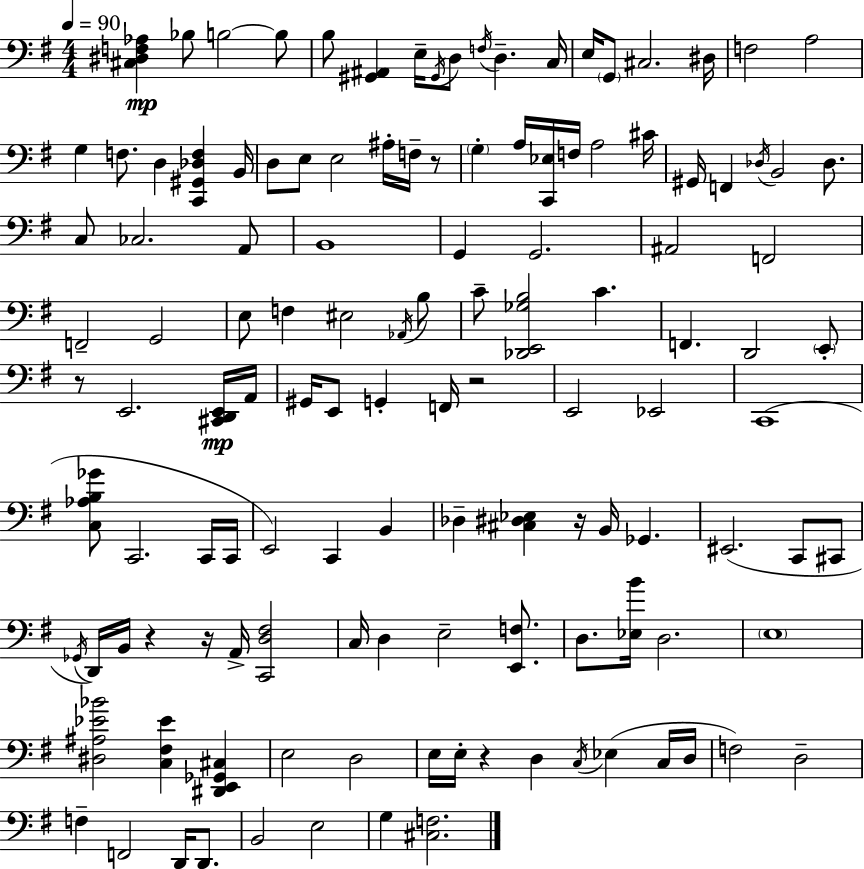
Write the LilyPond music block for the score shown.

{
  \clef bass
  \numericTimeSignature
  \time 4/4
  \key e \minor
  \tempo 4 = 90
  <cis dis f aes>4\mp bes8 b2~ b8 | b8 <gis, ais,>4 e16-- \acciaccatura { gis,16 } d8 \acciaccatura { f16 } d4.-- c16 | e16 \parenthesize g,8 cis2. dis16 | f2 a2 | \break g4 f8. d4 <c, gis, des f>4 b,16 | d8 e8 e2 ais16-. f16-- r8 | \parenthesize g4-. a16 <c, ees>16 f16 a2 cis'16 | gis,16 f,4 \acciaccatura { des16 } b,2 des8. | \break c8 ces2. a,8 | b,1 | g,4 g,2. | ais,2 f,2 | \break f,2-- g,2 | e8 f4 eis2 \acciaccatura { aes,16 } b8 | c'8-- <des, e, ges b>2 c'4. | f,4. d,2 \parenthesize e,8-. | \break r8 e,2. <cis, d, e,>16\mp a,16 | gis,16 e,8 g,4-. f,16 r2 | e,2 ees,2 | c,1( | \break <c aes b ges'>8 c,2. c,16 c,16 | e,2) c,4 b,4 | des4-- <cis dis ees>4 r16 b,16 ges,4. | eis,2.( c,8 cis,8 | \break \acciaccatura { ges,16 }) d,16 b,16 r4 r16 a,16-> <c, d fis>2 | c16 d4 e2-- <e, f>8. | d8. <ees b'>16 d2. | \parenthesize e1 | \break <dis ais ees' bes'>2 <c fis ees'>4 <dis, e, ges, cis>4 | e2 d2 | e16 e16-. r4 d4 \acciaccatura { c16 } ees4( c16 d16 | f2) d2-- | \break f4-- f,2 d,16 d,8. | b,2 e2 | g4 <cis f>2. | \bar "|."
}